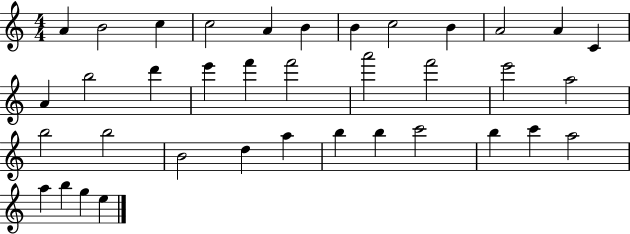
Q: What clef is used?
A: treble